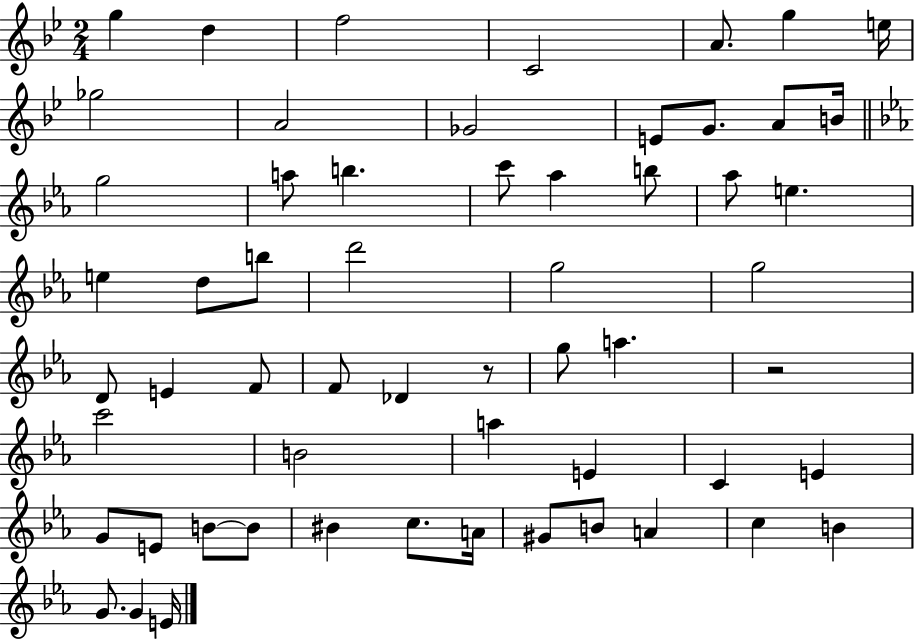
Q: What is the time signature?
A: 2/4